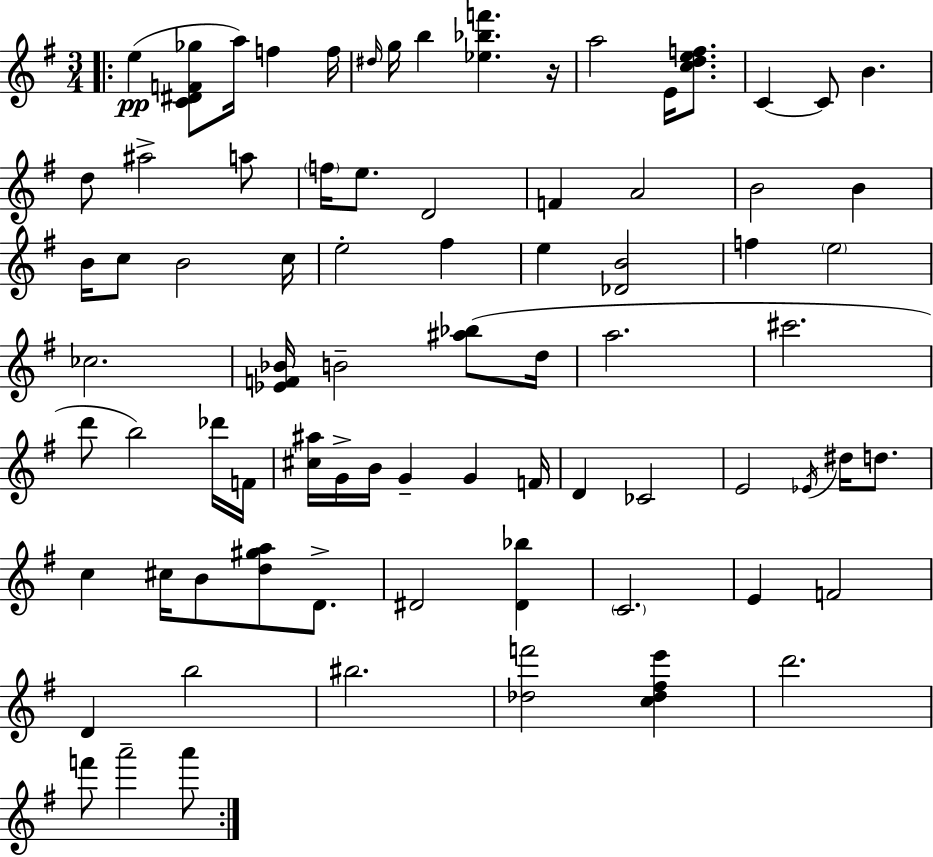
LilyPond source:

{
  \clef treble
  \numericTimeSignature
  \time 3/4
  \key e \minor
  \repeat volta 2 { \bar ".|:" e''4(\pp <c' dis' f' ges''>8 a''16) f''4 f''16 | \grace { dis''16 } g''16 b''4 <ees'' bes'' f'''>4. r16 | a''2 e'16 <c'' d'' e'' f''>8. | c'4~ c'8 b'4. | \break d''8 ais''2-> a''8 | \parenthesize f''16 e''8. d'2 | f'4 a'2 | b'2 b'4 | \break b'16 c''8 b'2 c''16 | e''2-. fis''4 | e''4 <des' b'>2 | f''4 \parenthesize e''2 | \break ces''2. | <ees' f' bes'>16 b'2-- <ais'' bes''>8( d''16 | a''2. | cis'''2. | \break d'''8 b''2) des'''16 f'16 | <cis'' ais''>16 g'16-> b'16 g'4-- g'4 f'16 | d'4 ces'2 | e'2 \acciaccatura { ees'16 } dis''16 d''8. | \break c''4 cis''16 b'8 <d'' gis'' a''>8 d'8.-> | dis'2 <dis' bes''>4 | \parenthesize c'2. | e'4 f'2 | \break d'4 b''2 | bis''2. | <des'' f'''>2 <c'' des'' fis'' e'''>4 | d'''2. | \break f'''8 a'''2-- a'''8 | }
}